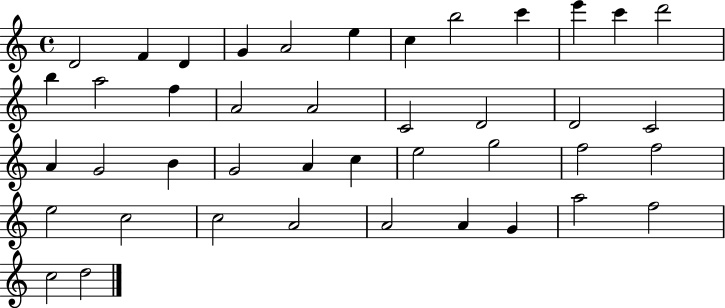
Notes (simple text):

D4/h F4/q D4/q G4/q A4/h E5/q C5/q B5/h C6/q E6/q C6/q D6/h B5/q A5/h F5/q A4/h A4/h C4/h D4/h D4/h C4/h A4/q G4/h B4/q G4/h A4/q C5/q E5/h G5/h F5/h F5/h E5/h C5/h C5/h A4/h A4/h A4/q G4/q A5/h F5/h C5/h D5/h